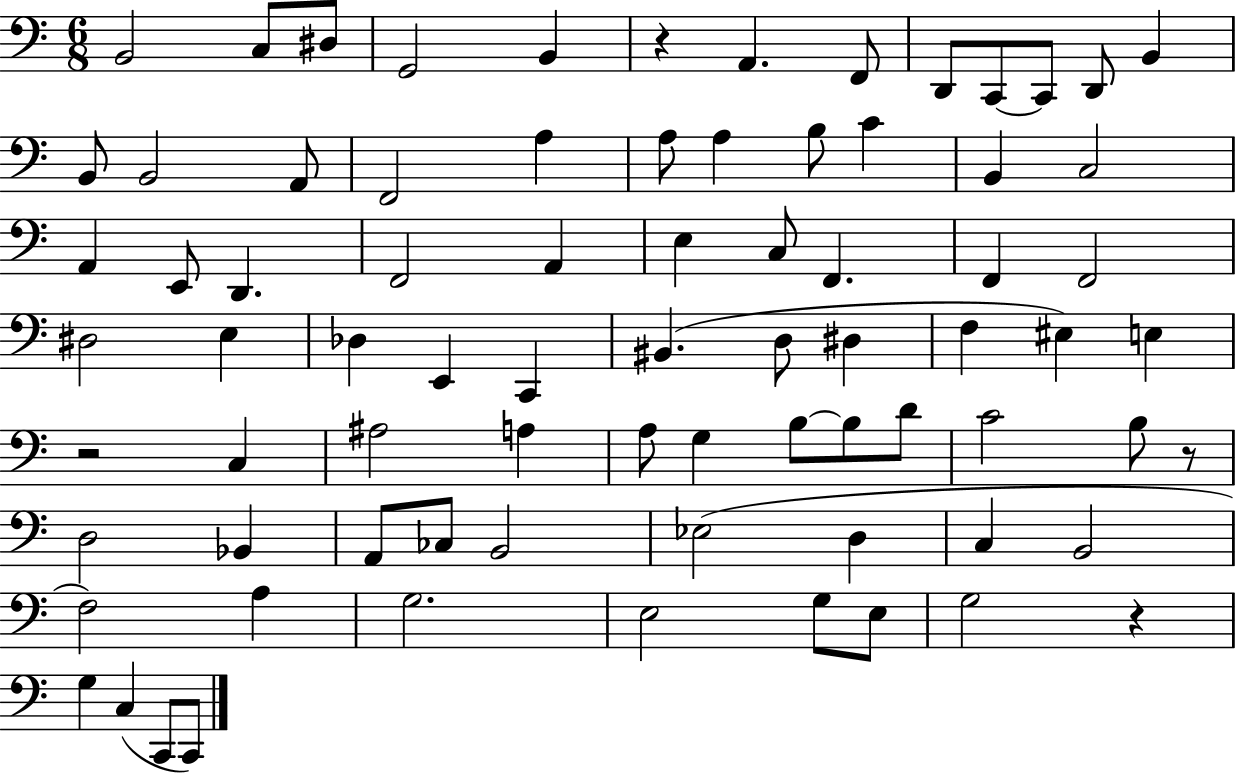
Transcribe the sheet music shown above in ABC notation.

X:1
T:
M:6/8
L:1/8
K:C clef=bass
B,,4 C, ^D, | G,,4 B,,2 | z2 A,,3 F,, | D,, C,,- C,, D,, B,,2 |
B,, B,,4 A,, | F,,4 A,2 | A, A,2 B, C2 | B,,2 C,4 |
A,,2 E,, D,,3 | F,,4 A,,2 | E,2 C, F,,3 | F,,2 F,,4 |
^D,4 E,2 | _D,2 E,,2 C,,2 | (^B,,3 D, ^D,2 | F,2 ^E,2) =E,2 |
z4 C,2 | ^A,4 =A,2 | A, G,2 B,- B, D | C4 B, z |
D,4 _B,,2 | A,, _C, B,,4 | (_E,4 D,2 | C,2 B,,4 |
F,4) A,2 | G,6 | E,4 G, E, | G,4 z2 |
G,2 (C,2 C,, C,,) |]